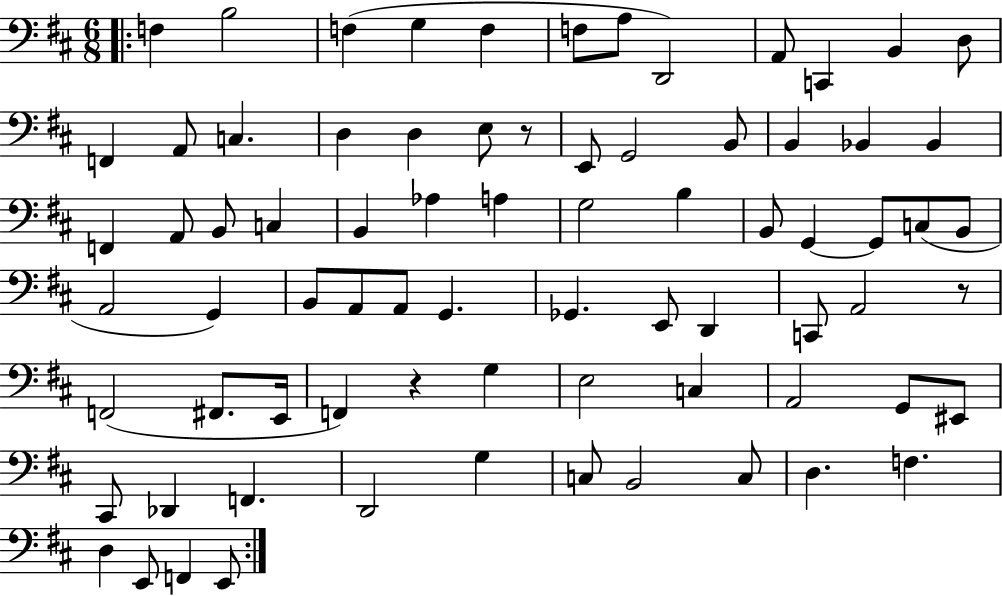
{
  \clef bass
  \numericTimeSignature
  \time 6/8
  \key d \major
  \repeat volta 2 { \bar ".|:" f4 b2 | f4( g4 f4 | f8 a8 d,2) | a,8 c,4 b,4 d8 | \break f,4 a,8 c4. | d4 d4 e8 r8 | e,8 g,2 b,8 | b,4 bes,4 bes,4 | \break f,4 a,8 b,8 c4 | b,4 aes4 a4 | g2 b4 | b,8 g,4~ g,8 c8( b,8 | \break a,2 g,4) | b,8 a,8 a,8 g,4. | ges,4. e,8 d,4 | c,8 a,2 r8 | \break f,2( fis,8. e,16 | f,4) r4 g4 | e2 c4 | a,2 g,8 eis,8 | \break cis,8 des,4 f,4. | d,2 g4 | c8 b,2 c8 | d4. f4. | \break d4 e,8 f,4 e,8 | }
}